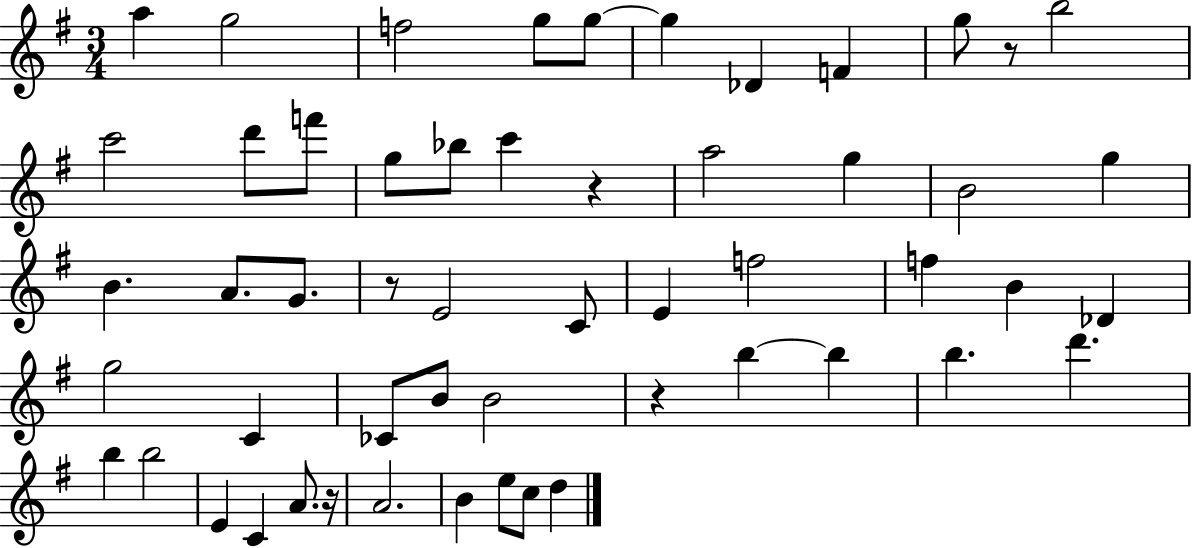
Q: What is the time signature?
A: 3/4